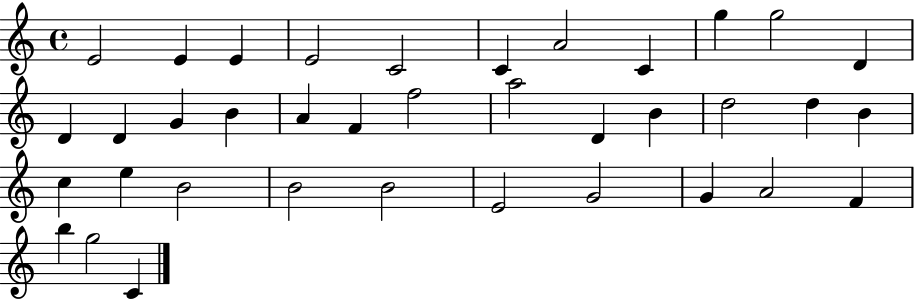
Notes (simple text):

E4/h E4/q E4/q E4/h C4/h C4/q A4/h C4/q G5/q G5/h D4/q D4/q D4/q G4/q B4/q A4/q F4/q F5/h A5/h D4/q B4/q D5/h D5/q B4/q C5/q E5/q B4/h B4/h B4/h E4/h G4/h G4/q A4/h F4/q B5/q G5/h C4/q